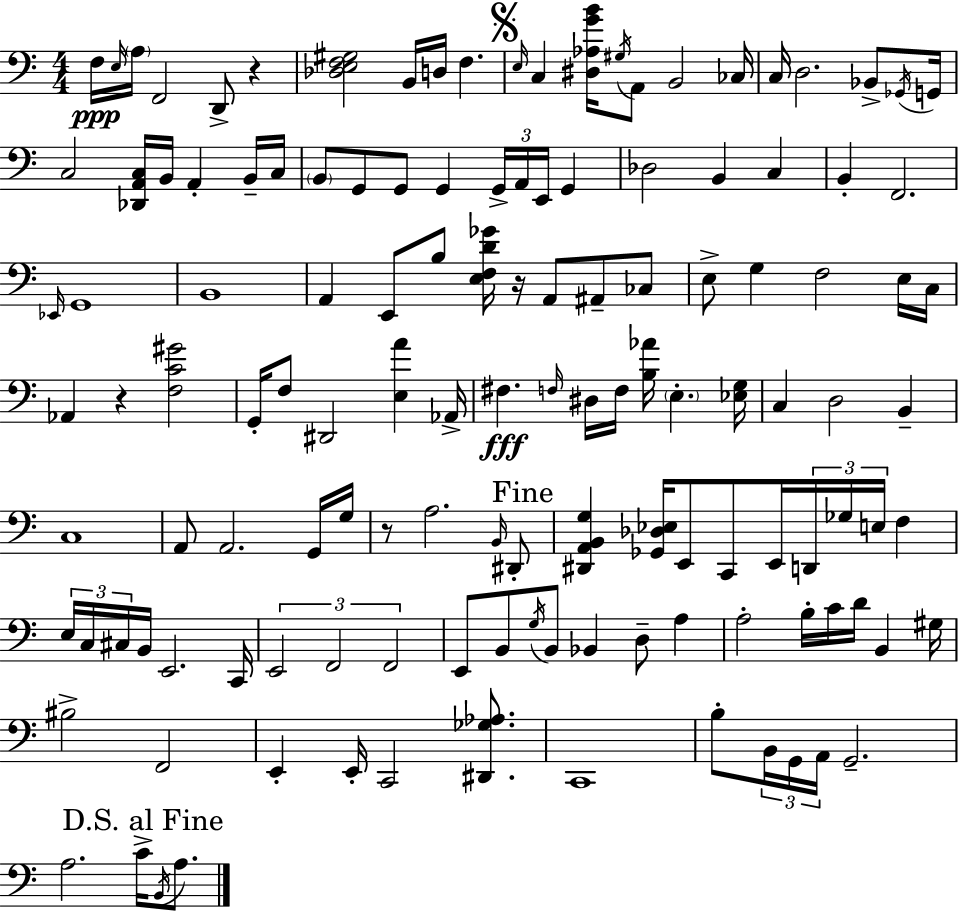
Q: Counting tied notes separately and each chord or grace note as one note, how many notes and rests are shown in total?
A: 131